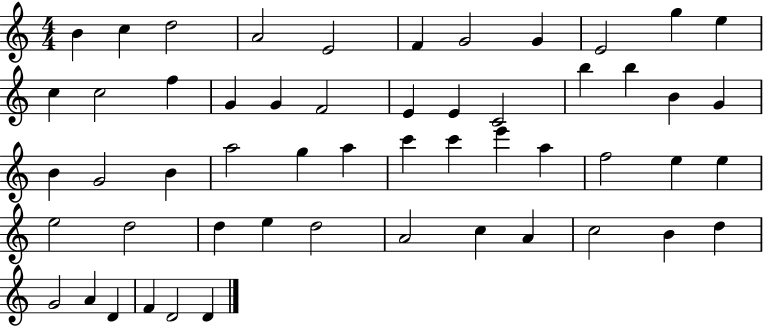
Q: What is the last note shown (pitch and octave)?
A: D4